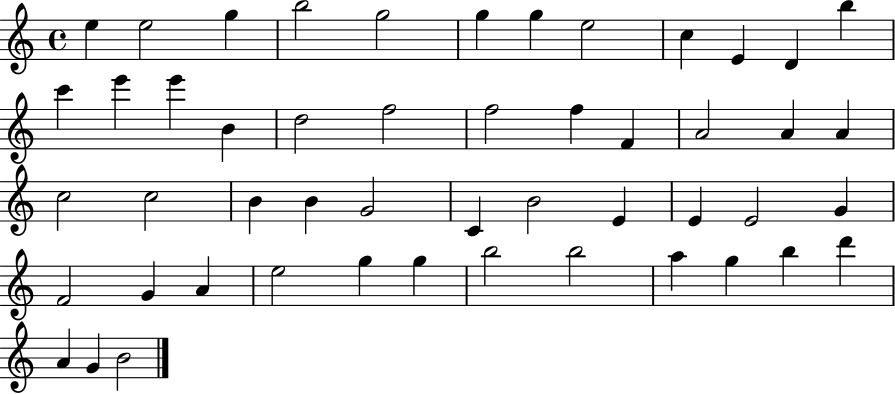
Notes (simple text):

E5/q E5/h G5/q B5/h G5/h G5/q G5/q E5/h C5/q E4/q D4/q B5/q C6/q E6/q E6/q B4/q D5/h F5/h F5/h F5/q F4/q A4/h A4/q A4/q C5/h C5/h B4/q B4/q G4/h C4/q B4/h E4/q E4/q E4/h G4/q F4/h G4/q A4/q E5/h G5/q G5/q B5/h B5/h A5/q G5/q B5/q D6/q A4/q G4/q B4/h